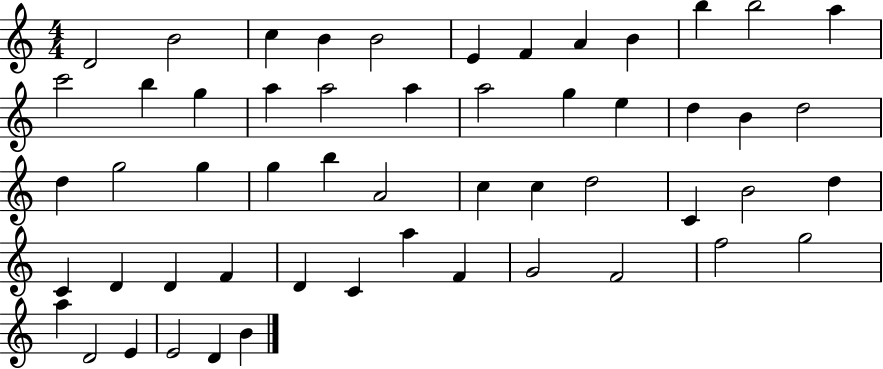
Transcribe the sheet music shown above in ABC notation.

X:1
T:
M:4/4
L:1/8
K:C
D4 B4 | c2 B2 B4 | E2 F2 A2 B2 | b2 b4 a2 |
c'4 b2 g2 | a2 a4 a2 | a4 g2 e2 | d2 B2 d4 |
d2 g4 g2 | g2 b2 A4 | c2 c2 d4 | C2 B4 d2 |
C2 D2 D2 F2 | D2 C2 a2 F2 | G4 F4 | f4 g4 |
a2 D4 E2 | E4 D2 B2 |]